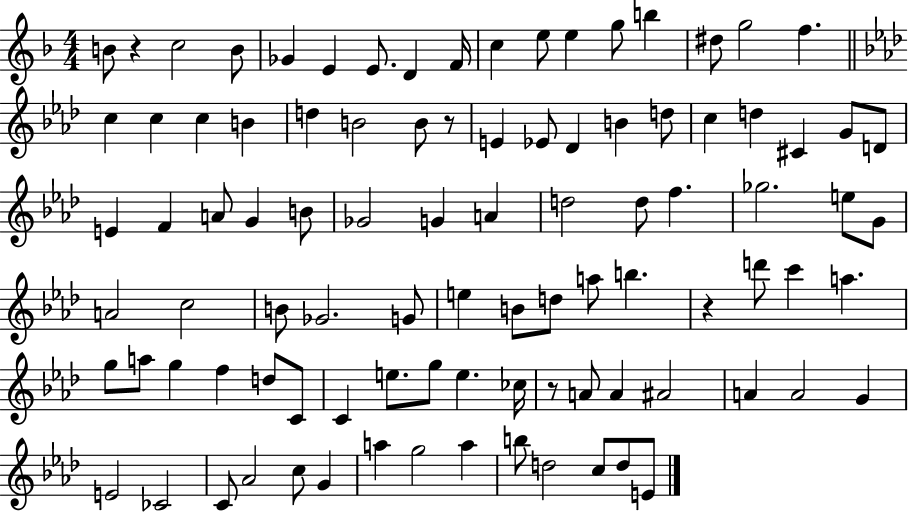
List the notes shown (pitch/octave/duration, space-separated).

B4/e R/q C5/h B4/e Gb4/q E4/q E4/e. D4/q F4/s C5/q E5/e E5/q G5/e B5/q D#5/e G5/h F5/q. C5/q C5/q C5/q B4/q D5/q B4/h B4/e R/e E4/q Eb4/e Db4/q B4/q D5/e C5/q D5/q C#4/q G4/e D4/e E4/q F4/q A4/e G4/q B4/e Gb4/h G4/q A4/q D5/h D5/e F5/q. Gb5/h. E5/e G4/e A4/h C5/h B4/e Gb4/h. G4/e E5/q B4/e D5/e A5/e B5/q. R/q D6/e C6/q A5/q. G5/e A5/e G5/q F5/q D5/e C4/e C4/q E5/e. G5/e E5/q. Cb5/s R/e A4/e A4/q A#4/h A4/q A4/h G4/q E4/h Cb4/h C4/e Ab4/h C5/e G4/q A5/q G5/h A5/q B5/e D5/h C5/e D5/e E4/e